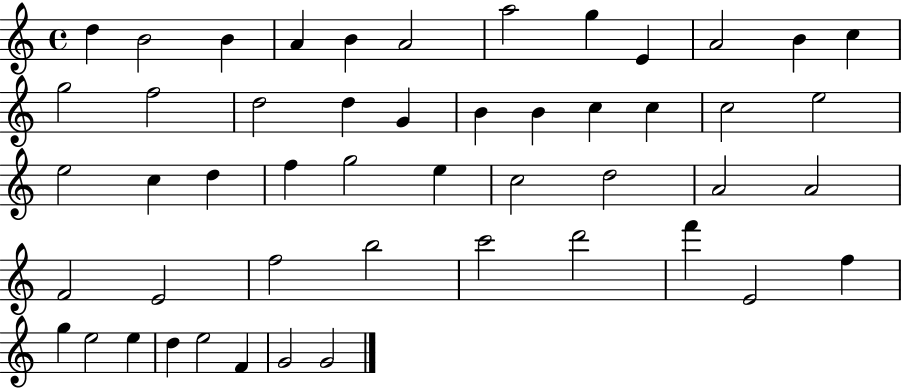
D5/q B4/h B4/q A4/q B4/q A4/h A5/h G5/q E4/q A4/h B4/q C5/q G5/h F5/h D5/h D5/q G4/q B4/q B4/q C5/q C5/q C5/h E5/h E5/h C5/q D5/q F5/q G5/h E5/q C5/h D5/h A4/h A4/h F4/h E4/h F5/h B5/h C6/h D6/h F6/q E4/h F5/q G5/q E5/h E5/q D5/q E5/h F4/q G4/h G4/h